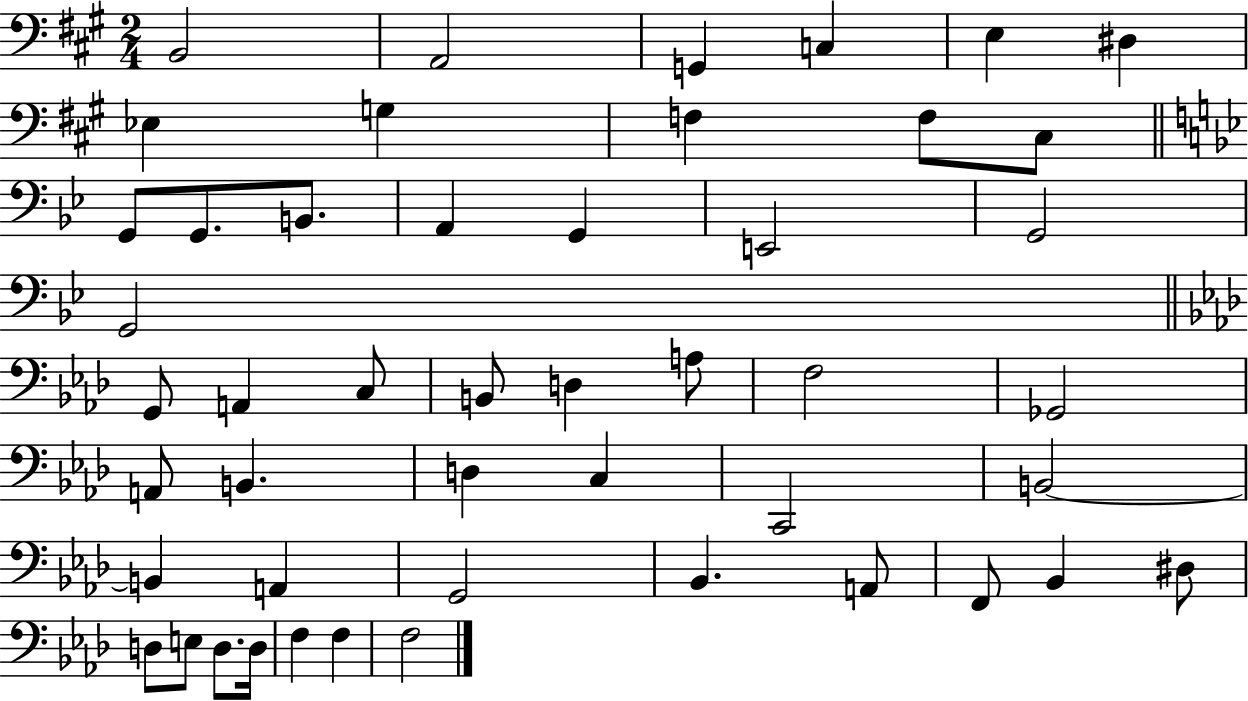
X:1
T:
M:2/4
L:1/8
K:A clef=bass
B,,4 | A,,4 | =G,,2 =C,2 | E,2 ^D,2 |
_E,2 =G,2 | =F,2 =F, C, ||
K:Bb clef=bass
G,, G,,3/2 =B,,3/2 | A,,2 G,,2 | =E,,4 | G,,4 |
G,,4 ||
K:Ab clef=bass
G,, =A,,2 C, | =B,, =D,2 =A, | F,4 | _G,,4 |
=A,, =B,,3 | =D,2 C,2 | C,,4 | =B,,4- |
=B,,2 =A,,2 | G,,4 | B,,3 =A,, | F,, B,,2 ^D, |
=D, =E, =D,3/2 =D,/2 | F,2 F,2 | F,4 |]